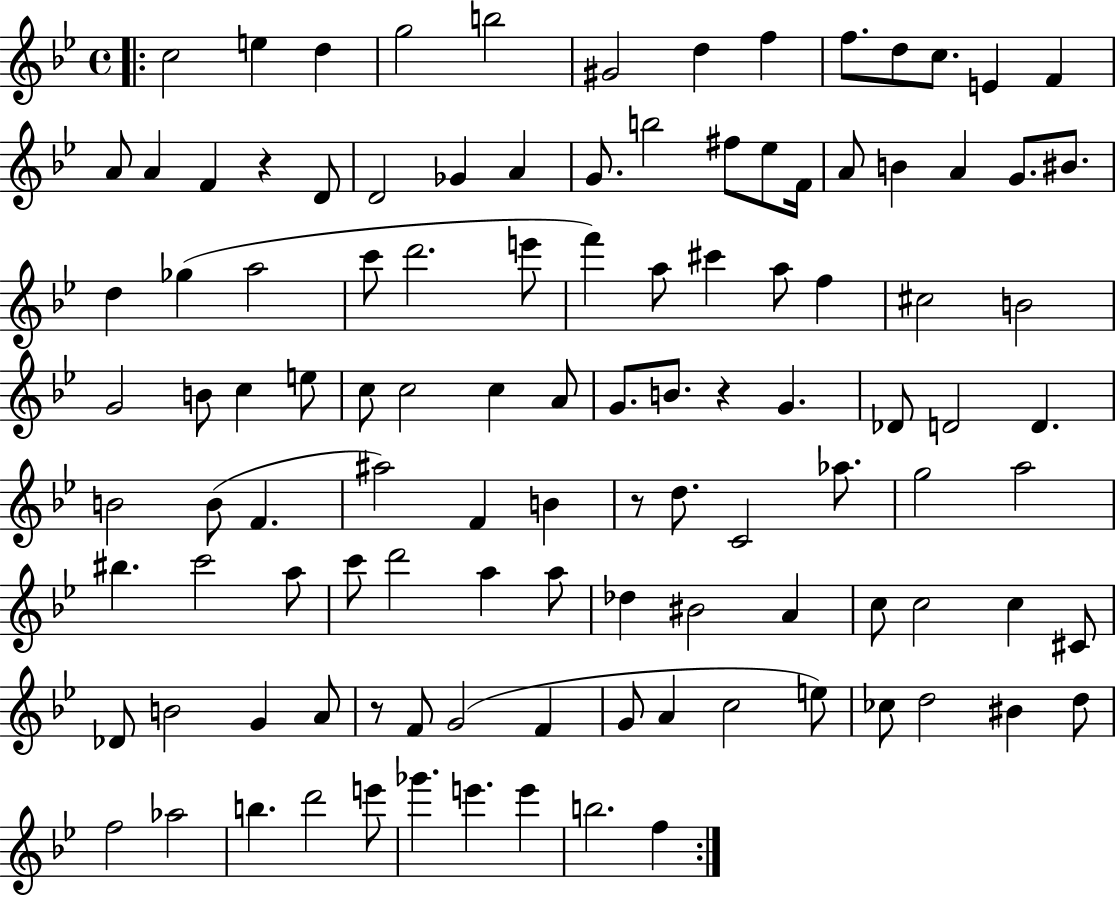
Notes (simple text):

C5/h E5/q D5/q G5/h B5/h G#4/h D5/q F5/q F5/e. D5/e C5/e. E4/q F4/q A4/e A4/q F4/q R/q D4/e D4/h Gb4/q A4/q G4/e. B5/h F#5/e Eb5/e F4/s A4/e B4/q A4/q G4/e. B#4/e. D5/q Gb5/q A5/h C6/e D6/h. E6/e F6/q A5/e C#6/q A5/e F5/q C#5/h B4/h G4/h B4/e C5/q E5/e C5/e C5/h C5/q A4/e G4/e. B4/e. R/q G4/q. Db4/e D4/h D4/q. B4/h B4/e F4/q. A#5/h F4/q B4/q R/e D5/e. C4/h Ab5/e. G5/h A5/h B#5/q. C6/h A5/e C6/e D6/h A5/q A5/e Db5/q B#4/h A4/q C5/e C5/h C5/q C#4/e Db4/e B4/h G4/q A4/e R/e F4/e G4/h F4/q G4/e A4/q C5/h E5/e Cb5/e D5/h B#4/q D5/e F5/h Ab5/h B5/q. D6/h E6/e Gb6/q. E6/q. E6/q B5/h. F5/q